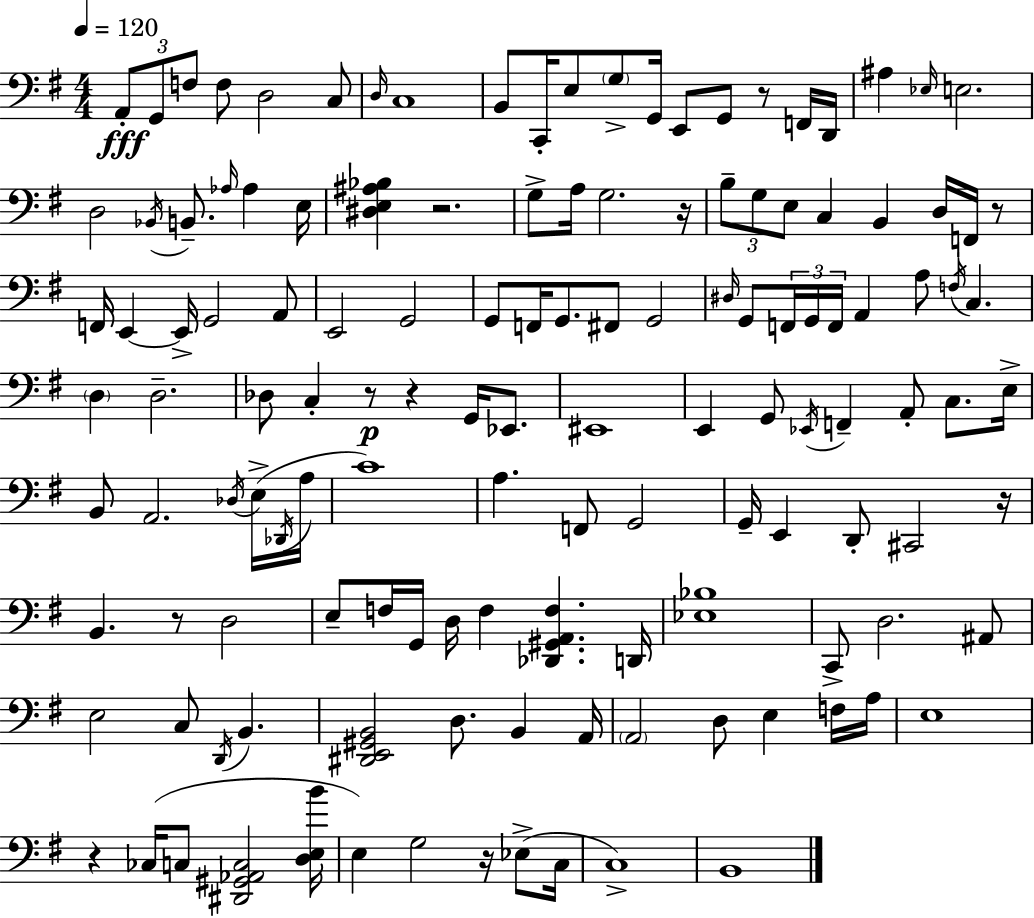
{
  \clef bass
  \numericTimeSignature
  \time 4/4
  \key g \major
  \tempo 4 = 120
  \tuplet 3/2 { a,8-.\fff g,8 f8 } f8 d2 c8 | \grace { d16 } c1 | b,8 c,16-. e8 \parenthesize g8-> g,16 e,8 g,8 r8 f,16 d,16 | ais4 \grace { ees16 } e2. | \break d2 \acciaccatura { bes,16 } b,8.-- \grace { aes16 } aes4 e16 | <dis e ais bes>4 r2. | g8-> a16 g2. r16 | \tuplet 3/2 { b8-- g8 e8 } c4 b,4 d16 f,16 r8 | \break f,16 e,4~ e,16-> g,2 a,8 | e,2 g,2 | g,8 f,16 g,8. fis,8 g,2 | \grace { dis16 } g,8 \tuplet 3/2 { f,16 g,16 f,16 } a,4 a8 \acciaccatura { f16 } c4. | \break \parenthesize d4 d2.-- | des8 c4-. r8\p r4 g,16 ees,8. | eis,1 | e,4 g,8 \acciaccatura { ees,16 } f,4-- a,8-. c8. e16-> | \break b,8 a,2. \acciaccatura { des16 } e16->( \acciaccatura { des,16 } a16 | c'1) | a4. f,8 g,2 | g,16-- e,4 d,8-. cis,2 r16 | \break b,4. r8 d2 | e8-- f16 g,16 d16 f4 <des, gis, a, f>4. d,16 | <ees bes>1 | c,8-> d2. ais,8 | \break e2 c8 \acciaccatura { d,16 } b,4. | <dis, e, gis, b,>2 d8. b,4 a,16 | \parenthesize a,2 d8 e4 f16 a16 | e1 | \break r4 ces16( c8 <dis, gis, aes, c>2 <d e b'>16 | e4) g2 r16 ees8->( c16 | c1->) | b,1 | \break \bar "|."
}